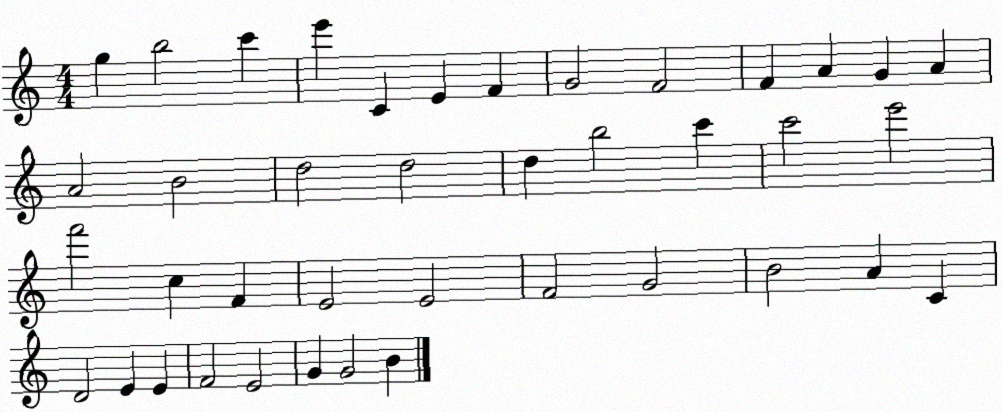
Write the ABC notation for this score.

X:1
T:
M:4/4
L:1/8
K:C
g2 b4 c'2 | e'2 C2 E2 F2 | G4 F4 | F2 A2 G2 A2 |
A4 B4 | d4 d4 | d2 b4 c'2 | c'4 e'4 |
f'4 c2 F2 | E4 E4 | F4 G4 | B4 A2 C2 |
D4 E2 E2 | F4 E4 | G2 G4 B2 |]